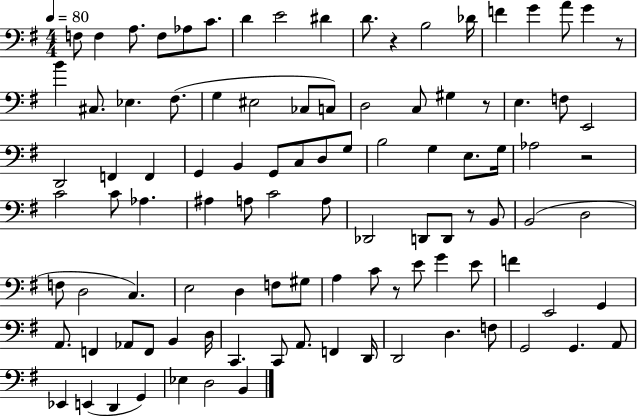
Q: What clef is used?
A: bass